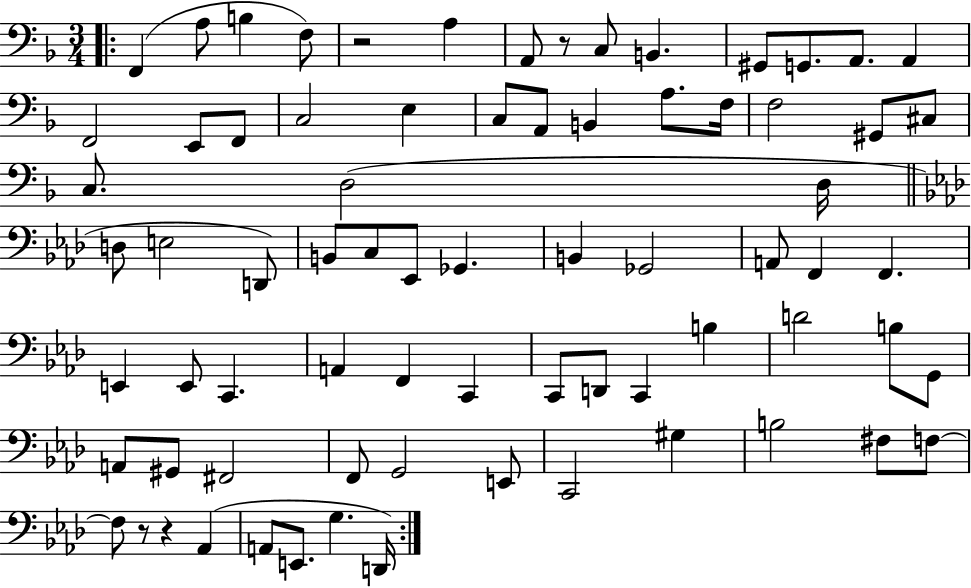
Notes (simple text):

F2/q A3/e B3/q F3/e R/h A3/q A2/e R/e C3/e B2/q. G#2/e G2/e. A2/e. A2/q F2/h E2/e F2/e C3/h E3/q C3/e A2/e B2/q A3/e. F3/s F3/h G#2/e C#3/e C3/e. D3/h D3/s D3/e E3/h D2/e B2/e C3/e Eb2/e Gb2/q. B2/q Gb2/h A2/e F2/q F2/q. E2/q E2/e C2/q. A2/q F2/q C2/q C2/e D2/e C2/q B3/q D4/h B3/e G2/e A2/e G#2/e F#2/h F2/e G2/h E2/e C2/h G#3/q B3/h F#3/e F3/e F3/e R/e R/q Ab2/q A2/e E2/e. G3/q. D2/s